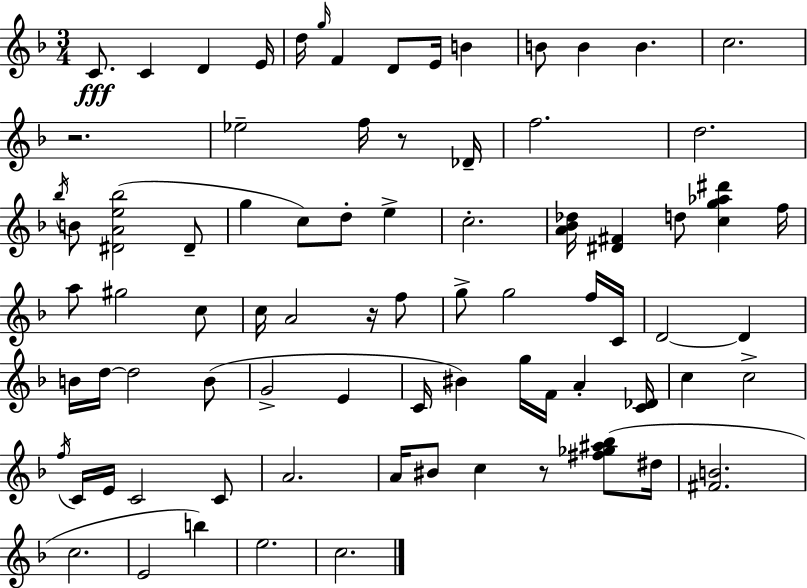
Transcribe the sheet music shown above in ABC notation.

X:1
T:
M:3/4
L:1/8
K:F
!fff!C3/2 C2 D2 E/2 | d/2 {g/2} F2 D E/2 =B2 | =B =B2 =B3 | c6 |
z6 | !tenuto!_e4 f/2 z !tenuto!_D/2 | f6 | d6 |
{/b/2} =B ([^DAe_b]4 !tenuto!^D | g2 c) .d !accent!e2 | .c6 | [AB_d]/2 [^D^F]2 =d [cg_a^d']2 =f/2 |
a ^g4 c | c/2 A4 z/2 f | !accent!g g4 f/2 C/2 | D4- D2 |
=B/2 d/2- d4 (=B | !accent!G4 E2 | C/2 ^B2) g/2 F/2 .A2 [C_D]/2 | c2 !accent!c4 |
{/f/2} C/2 E/2 C4 C | A6 | A/2 ^B c2 z ([^f_g^a_b] ^d/2 | [^F=B]6 |
c6 | E4 =b2) | e6 | c6 |]